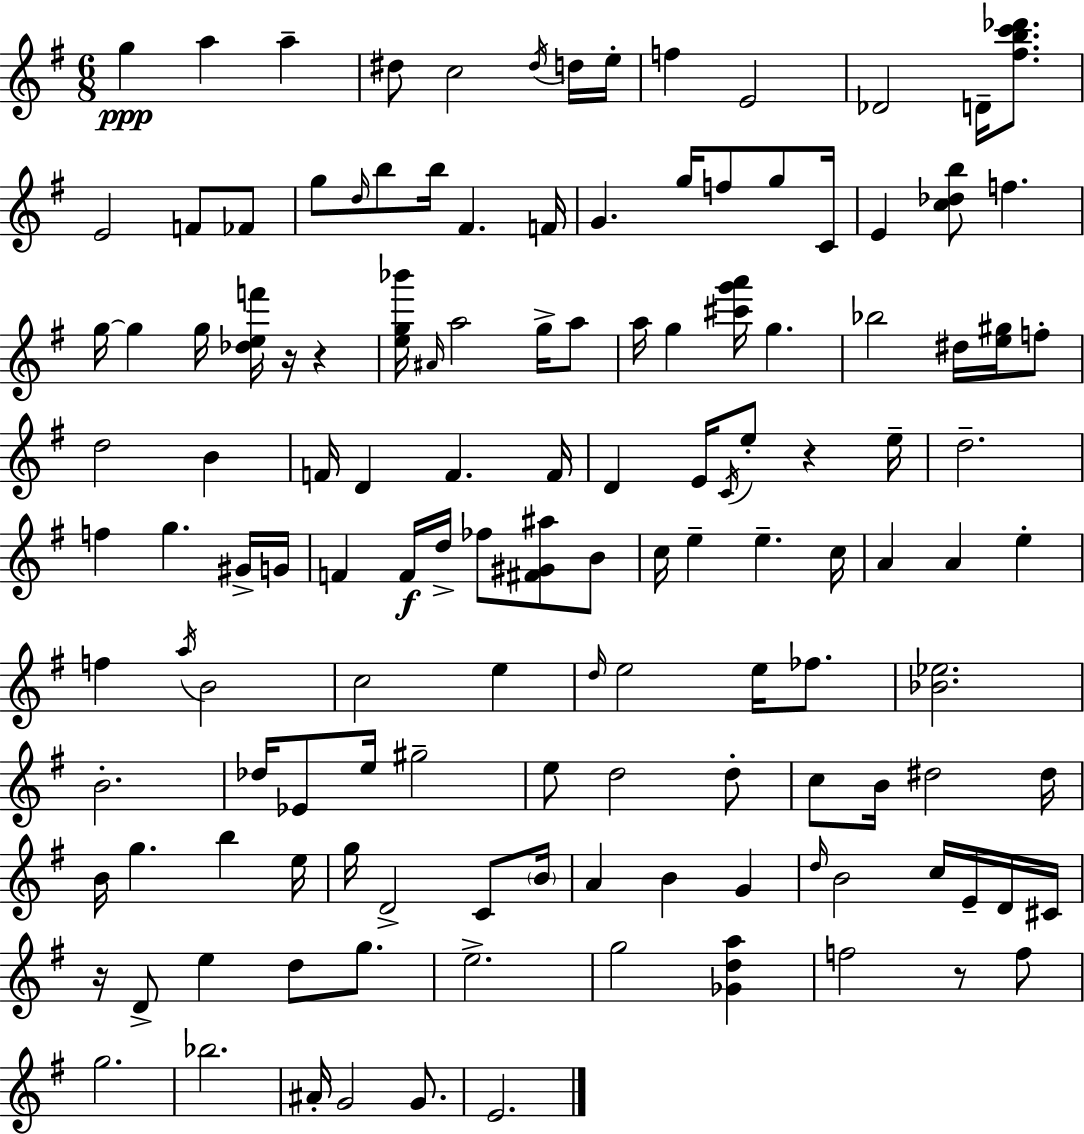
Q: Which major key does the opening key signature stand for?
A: G major